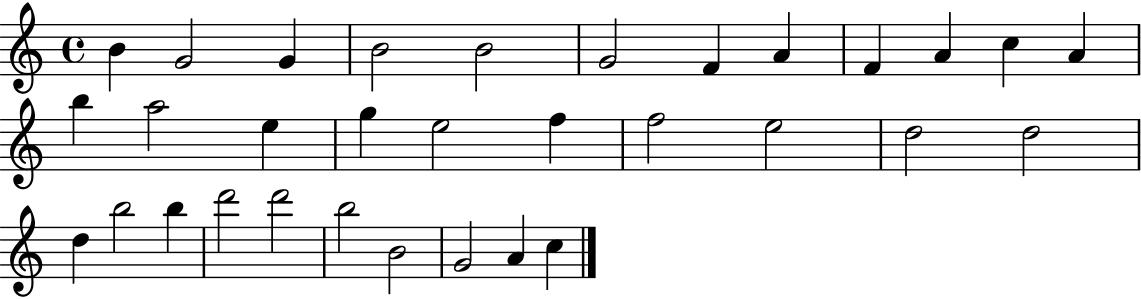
{
  \clef treble
  \time 4/4
  \defaultTimeSignature
  \key c \major
  b'4 g'2 g'4 | b'2 b'2 | g'2 f'4 a'4 | f'4 a'4 c''4 a'4 | \break b''4 a''2 e''4 | g''4 e''2 f''4 | f''2 e''2 | d''2 d''2 | \break d''4 b''2 b''4 | d'''2 d'''2 | b''2 b'2 | g'2 a'4 c''4 | \break \bar "|."
}